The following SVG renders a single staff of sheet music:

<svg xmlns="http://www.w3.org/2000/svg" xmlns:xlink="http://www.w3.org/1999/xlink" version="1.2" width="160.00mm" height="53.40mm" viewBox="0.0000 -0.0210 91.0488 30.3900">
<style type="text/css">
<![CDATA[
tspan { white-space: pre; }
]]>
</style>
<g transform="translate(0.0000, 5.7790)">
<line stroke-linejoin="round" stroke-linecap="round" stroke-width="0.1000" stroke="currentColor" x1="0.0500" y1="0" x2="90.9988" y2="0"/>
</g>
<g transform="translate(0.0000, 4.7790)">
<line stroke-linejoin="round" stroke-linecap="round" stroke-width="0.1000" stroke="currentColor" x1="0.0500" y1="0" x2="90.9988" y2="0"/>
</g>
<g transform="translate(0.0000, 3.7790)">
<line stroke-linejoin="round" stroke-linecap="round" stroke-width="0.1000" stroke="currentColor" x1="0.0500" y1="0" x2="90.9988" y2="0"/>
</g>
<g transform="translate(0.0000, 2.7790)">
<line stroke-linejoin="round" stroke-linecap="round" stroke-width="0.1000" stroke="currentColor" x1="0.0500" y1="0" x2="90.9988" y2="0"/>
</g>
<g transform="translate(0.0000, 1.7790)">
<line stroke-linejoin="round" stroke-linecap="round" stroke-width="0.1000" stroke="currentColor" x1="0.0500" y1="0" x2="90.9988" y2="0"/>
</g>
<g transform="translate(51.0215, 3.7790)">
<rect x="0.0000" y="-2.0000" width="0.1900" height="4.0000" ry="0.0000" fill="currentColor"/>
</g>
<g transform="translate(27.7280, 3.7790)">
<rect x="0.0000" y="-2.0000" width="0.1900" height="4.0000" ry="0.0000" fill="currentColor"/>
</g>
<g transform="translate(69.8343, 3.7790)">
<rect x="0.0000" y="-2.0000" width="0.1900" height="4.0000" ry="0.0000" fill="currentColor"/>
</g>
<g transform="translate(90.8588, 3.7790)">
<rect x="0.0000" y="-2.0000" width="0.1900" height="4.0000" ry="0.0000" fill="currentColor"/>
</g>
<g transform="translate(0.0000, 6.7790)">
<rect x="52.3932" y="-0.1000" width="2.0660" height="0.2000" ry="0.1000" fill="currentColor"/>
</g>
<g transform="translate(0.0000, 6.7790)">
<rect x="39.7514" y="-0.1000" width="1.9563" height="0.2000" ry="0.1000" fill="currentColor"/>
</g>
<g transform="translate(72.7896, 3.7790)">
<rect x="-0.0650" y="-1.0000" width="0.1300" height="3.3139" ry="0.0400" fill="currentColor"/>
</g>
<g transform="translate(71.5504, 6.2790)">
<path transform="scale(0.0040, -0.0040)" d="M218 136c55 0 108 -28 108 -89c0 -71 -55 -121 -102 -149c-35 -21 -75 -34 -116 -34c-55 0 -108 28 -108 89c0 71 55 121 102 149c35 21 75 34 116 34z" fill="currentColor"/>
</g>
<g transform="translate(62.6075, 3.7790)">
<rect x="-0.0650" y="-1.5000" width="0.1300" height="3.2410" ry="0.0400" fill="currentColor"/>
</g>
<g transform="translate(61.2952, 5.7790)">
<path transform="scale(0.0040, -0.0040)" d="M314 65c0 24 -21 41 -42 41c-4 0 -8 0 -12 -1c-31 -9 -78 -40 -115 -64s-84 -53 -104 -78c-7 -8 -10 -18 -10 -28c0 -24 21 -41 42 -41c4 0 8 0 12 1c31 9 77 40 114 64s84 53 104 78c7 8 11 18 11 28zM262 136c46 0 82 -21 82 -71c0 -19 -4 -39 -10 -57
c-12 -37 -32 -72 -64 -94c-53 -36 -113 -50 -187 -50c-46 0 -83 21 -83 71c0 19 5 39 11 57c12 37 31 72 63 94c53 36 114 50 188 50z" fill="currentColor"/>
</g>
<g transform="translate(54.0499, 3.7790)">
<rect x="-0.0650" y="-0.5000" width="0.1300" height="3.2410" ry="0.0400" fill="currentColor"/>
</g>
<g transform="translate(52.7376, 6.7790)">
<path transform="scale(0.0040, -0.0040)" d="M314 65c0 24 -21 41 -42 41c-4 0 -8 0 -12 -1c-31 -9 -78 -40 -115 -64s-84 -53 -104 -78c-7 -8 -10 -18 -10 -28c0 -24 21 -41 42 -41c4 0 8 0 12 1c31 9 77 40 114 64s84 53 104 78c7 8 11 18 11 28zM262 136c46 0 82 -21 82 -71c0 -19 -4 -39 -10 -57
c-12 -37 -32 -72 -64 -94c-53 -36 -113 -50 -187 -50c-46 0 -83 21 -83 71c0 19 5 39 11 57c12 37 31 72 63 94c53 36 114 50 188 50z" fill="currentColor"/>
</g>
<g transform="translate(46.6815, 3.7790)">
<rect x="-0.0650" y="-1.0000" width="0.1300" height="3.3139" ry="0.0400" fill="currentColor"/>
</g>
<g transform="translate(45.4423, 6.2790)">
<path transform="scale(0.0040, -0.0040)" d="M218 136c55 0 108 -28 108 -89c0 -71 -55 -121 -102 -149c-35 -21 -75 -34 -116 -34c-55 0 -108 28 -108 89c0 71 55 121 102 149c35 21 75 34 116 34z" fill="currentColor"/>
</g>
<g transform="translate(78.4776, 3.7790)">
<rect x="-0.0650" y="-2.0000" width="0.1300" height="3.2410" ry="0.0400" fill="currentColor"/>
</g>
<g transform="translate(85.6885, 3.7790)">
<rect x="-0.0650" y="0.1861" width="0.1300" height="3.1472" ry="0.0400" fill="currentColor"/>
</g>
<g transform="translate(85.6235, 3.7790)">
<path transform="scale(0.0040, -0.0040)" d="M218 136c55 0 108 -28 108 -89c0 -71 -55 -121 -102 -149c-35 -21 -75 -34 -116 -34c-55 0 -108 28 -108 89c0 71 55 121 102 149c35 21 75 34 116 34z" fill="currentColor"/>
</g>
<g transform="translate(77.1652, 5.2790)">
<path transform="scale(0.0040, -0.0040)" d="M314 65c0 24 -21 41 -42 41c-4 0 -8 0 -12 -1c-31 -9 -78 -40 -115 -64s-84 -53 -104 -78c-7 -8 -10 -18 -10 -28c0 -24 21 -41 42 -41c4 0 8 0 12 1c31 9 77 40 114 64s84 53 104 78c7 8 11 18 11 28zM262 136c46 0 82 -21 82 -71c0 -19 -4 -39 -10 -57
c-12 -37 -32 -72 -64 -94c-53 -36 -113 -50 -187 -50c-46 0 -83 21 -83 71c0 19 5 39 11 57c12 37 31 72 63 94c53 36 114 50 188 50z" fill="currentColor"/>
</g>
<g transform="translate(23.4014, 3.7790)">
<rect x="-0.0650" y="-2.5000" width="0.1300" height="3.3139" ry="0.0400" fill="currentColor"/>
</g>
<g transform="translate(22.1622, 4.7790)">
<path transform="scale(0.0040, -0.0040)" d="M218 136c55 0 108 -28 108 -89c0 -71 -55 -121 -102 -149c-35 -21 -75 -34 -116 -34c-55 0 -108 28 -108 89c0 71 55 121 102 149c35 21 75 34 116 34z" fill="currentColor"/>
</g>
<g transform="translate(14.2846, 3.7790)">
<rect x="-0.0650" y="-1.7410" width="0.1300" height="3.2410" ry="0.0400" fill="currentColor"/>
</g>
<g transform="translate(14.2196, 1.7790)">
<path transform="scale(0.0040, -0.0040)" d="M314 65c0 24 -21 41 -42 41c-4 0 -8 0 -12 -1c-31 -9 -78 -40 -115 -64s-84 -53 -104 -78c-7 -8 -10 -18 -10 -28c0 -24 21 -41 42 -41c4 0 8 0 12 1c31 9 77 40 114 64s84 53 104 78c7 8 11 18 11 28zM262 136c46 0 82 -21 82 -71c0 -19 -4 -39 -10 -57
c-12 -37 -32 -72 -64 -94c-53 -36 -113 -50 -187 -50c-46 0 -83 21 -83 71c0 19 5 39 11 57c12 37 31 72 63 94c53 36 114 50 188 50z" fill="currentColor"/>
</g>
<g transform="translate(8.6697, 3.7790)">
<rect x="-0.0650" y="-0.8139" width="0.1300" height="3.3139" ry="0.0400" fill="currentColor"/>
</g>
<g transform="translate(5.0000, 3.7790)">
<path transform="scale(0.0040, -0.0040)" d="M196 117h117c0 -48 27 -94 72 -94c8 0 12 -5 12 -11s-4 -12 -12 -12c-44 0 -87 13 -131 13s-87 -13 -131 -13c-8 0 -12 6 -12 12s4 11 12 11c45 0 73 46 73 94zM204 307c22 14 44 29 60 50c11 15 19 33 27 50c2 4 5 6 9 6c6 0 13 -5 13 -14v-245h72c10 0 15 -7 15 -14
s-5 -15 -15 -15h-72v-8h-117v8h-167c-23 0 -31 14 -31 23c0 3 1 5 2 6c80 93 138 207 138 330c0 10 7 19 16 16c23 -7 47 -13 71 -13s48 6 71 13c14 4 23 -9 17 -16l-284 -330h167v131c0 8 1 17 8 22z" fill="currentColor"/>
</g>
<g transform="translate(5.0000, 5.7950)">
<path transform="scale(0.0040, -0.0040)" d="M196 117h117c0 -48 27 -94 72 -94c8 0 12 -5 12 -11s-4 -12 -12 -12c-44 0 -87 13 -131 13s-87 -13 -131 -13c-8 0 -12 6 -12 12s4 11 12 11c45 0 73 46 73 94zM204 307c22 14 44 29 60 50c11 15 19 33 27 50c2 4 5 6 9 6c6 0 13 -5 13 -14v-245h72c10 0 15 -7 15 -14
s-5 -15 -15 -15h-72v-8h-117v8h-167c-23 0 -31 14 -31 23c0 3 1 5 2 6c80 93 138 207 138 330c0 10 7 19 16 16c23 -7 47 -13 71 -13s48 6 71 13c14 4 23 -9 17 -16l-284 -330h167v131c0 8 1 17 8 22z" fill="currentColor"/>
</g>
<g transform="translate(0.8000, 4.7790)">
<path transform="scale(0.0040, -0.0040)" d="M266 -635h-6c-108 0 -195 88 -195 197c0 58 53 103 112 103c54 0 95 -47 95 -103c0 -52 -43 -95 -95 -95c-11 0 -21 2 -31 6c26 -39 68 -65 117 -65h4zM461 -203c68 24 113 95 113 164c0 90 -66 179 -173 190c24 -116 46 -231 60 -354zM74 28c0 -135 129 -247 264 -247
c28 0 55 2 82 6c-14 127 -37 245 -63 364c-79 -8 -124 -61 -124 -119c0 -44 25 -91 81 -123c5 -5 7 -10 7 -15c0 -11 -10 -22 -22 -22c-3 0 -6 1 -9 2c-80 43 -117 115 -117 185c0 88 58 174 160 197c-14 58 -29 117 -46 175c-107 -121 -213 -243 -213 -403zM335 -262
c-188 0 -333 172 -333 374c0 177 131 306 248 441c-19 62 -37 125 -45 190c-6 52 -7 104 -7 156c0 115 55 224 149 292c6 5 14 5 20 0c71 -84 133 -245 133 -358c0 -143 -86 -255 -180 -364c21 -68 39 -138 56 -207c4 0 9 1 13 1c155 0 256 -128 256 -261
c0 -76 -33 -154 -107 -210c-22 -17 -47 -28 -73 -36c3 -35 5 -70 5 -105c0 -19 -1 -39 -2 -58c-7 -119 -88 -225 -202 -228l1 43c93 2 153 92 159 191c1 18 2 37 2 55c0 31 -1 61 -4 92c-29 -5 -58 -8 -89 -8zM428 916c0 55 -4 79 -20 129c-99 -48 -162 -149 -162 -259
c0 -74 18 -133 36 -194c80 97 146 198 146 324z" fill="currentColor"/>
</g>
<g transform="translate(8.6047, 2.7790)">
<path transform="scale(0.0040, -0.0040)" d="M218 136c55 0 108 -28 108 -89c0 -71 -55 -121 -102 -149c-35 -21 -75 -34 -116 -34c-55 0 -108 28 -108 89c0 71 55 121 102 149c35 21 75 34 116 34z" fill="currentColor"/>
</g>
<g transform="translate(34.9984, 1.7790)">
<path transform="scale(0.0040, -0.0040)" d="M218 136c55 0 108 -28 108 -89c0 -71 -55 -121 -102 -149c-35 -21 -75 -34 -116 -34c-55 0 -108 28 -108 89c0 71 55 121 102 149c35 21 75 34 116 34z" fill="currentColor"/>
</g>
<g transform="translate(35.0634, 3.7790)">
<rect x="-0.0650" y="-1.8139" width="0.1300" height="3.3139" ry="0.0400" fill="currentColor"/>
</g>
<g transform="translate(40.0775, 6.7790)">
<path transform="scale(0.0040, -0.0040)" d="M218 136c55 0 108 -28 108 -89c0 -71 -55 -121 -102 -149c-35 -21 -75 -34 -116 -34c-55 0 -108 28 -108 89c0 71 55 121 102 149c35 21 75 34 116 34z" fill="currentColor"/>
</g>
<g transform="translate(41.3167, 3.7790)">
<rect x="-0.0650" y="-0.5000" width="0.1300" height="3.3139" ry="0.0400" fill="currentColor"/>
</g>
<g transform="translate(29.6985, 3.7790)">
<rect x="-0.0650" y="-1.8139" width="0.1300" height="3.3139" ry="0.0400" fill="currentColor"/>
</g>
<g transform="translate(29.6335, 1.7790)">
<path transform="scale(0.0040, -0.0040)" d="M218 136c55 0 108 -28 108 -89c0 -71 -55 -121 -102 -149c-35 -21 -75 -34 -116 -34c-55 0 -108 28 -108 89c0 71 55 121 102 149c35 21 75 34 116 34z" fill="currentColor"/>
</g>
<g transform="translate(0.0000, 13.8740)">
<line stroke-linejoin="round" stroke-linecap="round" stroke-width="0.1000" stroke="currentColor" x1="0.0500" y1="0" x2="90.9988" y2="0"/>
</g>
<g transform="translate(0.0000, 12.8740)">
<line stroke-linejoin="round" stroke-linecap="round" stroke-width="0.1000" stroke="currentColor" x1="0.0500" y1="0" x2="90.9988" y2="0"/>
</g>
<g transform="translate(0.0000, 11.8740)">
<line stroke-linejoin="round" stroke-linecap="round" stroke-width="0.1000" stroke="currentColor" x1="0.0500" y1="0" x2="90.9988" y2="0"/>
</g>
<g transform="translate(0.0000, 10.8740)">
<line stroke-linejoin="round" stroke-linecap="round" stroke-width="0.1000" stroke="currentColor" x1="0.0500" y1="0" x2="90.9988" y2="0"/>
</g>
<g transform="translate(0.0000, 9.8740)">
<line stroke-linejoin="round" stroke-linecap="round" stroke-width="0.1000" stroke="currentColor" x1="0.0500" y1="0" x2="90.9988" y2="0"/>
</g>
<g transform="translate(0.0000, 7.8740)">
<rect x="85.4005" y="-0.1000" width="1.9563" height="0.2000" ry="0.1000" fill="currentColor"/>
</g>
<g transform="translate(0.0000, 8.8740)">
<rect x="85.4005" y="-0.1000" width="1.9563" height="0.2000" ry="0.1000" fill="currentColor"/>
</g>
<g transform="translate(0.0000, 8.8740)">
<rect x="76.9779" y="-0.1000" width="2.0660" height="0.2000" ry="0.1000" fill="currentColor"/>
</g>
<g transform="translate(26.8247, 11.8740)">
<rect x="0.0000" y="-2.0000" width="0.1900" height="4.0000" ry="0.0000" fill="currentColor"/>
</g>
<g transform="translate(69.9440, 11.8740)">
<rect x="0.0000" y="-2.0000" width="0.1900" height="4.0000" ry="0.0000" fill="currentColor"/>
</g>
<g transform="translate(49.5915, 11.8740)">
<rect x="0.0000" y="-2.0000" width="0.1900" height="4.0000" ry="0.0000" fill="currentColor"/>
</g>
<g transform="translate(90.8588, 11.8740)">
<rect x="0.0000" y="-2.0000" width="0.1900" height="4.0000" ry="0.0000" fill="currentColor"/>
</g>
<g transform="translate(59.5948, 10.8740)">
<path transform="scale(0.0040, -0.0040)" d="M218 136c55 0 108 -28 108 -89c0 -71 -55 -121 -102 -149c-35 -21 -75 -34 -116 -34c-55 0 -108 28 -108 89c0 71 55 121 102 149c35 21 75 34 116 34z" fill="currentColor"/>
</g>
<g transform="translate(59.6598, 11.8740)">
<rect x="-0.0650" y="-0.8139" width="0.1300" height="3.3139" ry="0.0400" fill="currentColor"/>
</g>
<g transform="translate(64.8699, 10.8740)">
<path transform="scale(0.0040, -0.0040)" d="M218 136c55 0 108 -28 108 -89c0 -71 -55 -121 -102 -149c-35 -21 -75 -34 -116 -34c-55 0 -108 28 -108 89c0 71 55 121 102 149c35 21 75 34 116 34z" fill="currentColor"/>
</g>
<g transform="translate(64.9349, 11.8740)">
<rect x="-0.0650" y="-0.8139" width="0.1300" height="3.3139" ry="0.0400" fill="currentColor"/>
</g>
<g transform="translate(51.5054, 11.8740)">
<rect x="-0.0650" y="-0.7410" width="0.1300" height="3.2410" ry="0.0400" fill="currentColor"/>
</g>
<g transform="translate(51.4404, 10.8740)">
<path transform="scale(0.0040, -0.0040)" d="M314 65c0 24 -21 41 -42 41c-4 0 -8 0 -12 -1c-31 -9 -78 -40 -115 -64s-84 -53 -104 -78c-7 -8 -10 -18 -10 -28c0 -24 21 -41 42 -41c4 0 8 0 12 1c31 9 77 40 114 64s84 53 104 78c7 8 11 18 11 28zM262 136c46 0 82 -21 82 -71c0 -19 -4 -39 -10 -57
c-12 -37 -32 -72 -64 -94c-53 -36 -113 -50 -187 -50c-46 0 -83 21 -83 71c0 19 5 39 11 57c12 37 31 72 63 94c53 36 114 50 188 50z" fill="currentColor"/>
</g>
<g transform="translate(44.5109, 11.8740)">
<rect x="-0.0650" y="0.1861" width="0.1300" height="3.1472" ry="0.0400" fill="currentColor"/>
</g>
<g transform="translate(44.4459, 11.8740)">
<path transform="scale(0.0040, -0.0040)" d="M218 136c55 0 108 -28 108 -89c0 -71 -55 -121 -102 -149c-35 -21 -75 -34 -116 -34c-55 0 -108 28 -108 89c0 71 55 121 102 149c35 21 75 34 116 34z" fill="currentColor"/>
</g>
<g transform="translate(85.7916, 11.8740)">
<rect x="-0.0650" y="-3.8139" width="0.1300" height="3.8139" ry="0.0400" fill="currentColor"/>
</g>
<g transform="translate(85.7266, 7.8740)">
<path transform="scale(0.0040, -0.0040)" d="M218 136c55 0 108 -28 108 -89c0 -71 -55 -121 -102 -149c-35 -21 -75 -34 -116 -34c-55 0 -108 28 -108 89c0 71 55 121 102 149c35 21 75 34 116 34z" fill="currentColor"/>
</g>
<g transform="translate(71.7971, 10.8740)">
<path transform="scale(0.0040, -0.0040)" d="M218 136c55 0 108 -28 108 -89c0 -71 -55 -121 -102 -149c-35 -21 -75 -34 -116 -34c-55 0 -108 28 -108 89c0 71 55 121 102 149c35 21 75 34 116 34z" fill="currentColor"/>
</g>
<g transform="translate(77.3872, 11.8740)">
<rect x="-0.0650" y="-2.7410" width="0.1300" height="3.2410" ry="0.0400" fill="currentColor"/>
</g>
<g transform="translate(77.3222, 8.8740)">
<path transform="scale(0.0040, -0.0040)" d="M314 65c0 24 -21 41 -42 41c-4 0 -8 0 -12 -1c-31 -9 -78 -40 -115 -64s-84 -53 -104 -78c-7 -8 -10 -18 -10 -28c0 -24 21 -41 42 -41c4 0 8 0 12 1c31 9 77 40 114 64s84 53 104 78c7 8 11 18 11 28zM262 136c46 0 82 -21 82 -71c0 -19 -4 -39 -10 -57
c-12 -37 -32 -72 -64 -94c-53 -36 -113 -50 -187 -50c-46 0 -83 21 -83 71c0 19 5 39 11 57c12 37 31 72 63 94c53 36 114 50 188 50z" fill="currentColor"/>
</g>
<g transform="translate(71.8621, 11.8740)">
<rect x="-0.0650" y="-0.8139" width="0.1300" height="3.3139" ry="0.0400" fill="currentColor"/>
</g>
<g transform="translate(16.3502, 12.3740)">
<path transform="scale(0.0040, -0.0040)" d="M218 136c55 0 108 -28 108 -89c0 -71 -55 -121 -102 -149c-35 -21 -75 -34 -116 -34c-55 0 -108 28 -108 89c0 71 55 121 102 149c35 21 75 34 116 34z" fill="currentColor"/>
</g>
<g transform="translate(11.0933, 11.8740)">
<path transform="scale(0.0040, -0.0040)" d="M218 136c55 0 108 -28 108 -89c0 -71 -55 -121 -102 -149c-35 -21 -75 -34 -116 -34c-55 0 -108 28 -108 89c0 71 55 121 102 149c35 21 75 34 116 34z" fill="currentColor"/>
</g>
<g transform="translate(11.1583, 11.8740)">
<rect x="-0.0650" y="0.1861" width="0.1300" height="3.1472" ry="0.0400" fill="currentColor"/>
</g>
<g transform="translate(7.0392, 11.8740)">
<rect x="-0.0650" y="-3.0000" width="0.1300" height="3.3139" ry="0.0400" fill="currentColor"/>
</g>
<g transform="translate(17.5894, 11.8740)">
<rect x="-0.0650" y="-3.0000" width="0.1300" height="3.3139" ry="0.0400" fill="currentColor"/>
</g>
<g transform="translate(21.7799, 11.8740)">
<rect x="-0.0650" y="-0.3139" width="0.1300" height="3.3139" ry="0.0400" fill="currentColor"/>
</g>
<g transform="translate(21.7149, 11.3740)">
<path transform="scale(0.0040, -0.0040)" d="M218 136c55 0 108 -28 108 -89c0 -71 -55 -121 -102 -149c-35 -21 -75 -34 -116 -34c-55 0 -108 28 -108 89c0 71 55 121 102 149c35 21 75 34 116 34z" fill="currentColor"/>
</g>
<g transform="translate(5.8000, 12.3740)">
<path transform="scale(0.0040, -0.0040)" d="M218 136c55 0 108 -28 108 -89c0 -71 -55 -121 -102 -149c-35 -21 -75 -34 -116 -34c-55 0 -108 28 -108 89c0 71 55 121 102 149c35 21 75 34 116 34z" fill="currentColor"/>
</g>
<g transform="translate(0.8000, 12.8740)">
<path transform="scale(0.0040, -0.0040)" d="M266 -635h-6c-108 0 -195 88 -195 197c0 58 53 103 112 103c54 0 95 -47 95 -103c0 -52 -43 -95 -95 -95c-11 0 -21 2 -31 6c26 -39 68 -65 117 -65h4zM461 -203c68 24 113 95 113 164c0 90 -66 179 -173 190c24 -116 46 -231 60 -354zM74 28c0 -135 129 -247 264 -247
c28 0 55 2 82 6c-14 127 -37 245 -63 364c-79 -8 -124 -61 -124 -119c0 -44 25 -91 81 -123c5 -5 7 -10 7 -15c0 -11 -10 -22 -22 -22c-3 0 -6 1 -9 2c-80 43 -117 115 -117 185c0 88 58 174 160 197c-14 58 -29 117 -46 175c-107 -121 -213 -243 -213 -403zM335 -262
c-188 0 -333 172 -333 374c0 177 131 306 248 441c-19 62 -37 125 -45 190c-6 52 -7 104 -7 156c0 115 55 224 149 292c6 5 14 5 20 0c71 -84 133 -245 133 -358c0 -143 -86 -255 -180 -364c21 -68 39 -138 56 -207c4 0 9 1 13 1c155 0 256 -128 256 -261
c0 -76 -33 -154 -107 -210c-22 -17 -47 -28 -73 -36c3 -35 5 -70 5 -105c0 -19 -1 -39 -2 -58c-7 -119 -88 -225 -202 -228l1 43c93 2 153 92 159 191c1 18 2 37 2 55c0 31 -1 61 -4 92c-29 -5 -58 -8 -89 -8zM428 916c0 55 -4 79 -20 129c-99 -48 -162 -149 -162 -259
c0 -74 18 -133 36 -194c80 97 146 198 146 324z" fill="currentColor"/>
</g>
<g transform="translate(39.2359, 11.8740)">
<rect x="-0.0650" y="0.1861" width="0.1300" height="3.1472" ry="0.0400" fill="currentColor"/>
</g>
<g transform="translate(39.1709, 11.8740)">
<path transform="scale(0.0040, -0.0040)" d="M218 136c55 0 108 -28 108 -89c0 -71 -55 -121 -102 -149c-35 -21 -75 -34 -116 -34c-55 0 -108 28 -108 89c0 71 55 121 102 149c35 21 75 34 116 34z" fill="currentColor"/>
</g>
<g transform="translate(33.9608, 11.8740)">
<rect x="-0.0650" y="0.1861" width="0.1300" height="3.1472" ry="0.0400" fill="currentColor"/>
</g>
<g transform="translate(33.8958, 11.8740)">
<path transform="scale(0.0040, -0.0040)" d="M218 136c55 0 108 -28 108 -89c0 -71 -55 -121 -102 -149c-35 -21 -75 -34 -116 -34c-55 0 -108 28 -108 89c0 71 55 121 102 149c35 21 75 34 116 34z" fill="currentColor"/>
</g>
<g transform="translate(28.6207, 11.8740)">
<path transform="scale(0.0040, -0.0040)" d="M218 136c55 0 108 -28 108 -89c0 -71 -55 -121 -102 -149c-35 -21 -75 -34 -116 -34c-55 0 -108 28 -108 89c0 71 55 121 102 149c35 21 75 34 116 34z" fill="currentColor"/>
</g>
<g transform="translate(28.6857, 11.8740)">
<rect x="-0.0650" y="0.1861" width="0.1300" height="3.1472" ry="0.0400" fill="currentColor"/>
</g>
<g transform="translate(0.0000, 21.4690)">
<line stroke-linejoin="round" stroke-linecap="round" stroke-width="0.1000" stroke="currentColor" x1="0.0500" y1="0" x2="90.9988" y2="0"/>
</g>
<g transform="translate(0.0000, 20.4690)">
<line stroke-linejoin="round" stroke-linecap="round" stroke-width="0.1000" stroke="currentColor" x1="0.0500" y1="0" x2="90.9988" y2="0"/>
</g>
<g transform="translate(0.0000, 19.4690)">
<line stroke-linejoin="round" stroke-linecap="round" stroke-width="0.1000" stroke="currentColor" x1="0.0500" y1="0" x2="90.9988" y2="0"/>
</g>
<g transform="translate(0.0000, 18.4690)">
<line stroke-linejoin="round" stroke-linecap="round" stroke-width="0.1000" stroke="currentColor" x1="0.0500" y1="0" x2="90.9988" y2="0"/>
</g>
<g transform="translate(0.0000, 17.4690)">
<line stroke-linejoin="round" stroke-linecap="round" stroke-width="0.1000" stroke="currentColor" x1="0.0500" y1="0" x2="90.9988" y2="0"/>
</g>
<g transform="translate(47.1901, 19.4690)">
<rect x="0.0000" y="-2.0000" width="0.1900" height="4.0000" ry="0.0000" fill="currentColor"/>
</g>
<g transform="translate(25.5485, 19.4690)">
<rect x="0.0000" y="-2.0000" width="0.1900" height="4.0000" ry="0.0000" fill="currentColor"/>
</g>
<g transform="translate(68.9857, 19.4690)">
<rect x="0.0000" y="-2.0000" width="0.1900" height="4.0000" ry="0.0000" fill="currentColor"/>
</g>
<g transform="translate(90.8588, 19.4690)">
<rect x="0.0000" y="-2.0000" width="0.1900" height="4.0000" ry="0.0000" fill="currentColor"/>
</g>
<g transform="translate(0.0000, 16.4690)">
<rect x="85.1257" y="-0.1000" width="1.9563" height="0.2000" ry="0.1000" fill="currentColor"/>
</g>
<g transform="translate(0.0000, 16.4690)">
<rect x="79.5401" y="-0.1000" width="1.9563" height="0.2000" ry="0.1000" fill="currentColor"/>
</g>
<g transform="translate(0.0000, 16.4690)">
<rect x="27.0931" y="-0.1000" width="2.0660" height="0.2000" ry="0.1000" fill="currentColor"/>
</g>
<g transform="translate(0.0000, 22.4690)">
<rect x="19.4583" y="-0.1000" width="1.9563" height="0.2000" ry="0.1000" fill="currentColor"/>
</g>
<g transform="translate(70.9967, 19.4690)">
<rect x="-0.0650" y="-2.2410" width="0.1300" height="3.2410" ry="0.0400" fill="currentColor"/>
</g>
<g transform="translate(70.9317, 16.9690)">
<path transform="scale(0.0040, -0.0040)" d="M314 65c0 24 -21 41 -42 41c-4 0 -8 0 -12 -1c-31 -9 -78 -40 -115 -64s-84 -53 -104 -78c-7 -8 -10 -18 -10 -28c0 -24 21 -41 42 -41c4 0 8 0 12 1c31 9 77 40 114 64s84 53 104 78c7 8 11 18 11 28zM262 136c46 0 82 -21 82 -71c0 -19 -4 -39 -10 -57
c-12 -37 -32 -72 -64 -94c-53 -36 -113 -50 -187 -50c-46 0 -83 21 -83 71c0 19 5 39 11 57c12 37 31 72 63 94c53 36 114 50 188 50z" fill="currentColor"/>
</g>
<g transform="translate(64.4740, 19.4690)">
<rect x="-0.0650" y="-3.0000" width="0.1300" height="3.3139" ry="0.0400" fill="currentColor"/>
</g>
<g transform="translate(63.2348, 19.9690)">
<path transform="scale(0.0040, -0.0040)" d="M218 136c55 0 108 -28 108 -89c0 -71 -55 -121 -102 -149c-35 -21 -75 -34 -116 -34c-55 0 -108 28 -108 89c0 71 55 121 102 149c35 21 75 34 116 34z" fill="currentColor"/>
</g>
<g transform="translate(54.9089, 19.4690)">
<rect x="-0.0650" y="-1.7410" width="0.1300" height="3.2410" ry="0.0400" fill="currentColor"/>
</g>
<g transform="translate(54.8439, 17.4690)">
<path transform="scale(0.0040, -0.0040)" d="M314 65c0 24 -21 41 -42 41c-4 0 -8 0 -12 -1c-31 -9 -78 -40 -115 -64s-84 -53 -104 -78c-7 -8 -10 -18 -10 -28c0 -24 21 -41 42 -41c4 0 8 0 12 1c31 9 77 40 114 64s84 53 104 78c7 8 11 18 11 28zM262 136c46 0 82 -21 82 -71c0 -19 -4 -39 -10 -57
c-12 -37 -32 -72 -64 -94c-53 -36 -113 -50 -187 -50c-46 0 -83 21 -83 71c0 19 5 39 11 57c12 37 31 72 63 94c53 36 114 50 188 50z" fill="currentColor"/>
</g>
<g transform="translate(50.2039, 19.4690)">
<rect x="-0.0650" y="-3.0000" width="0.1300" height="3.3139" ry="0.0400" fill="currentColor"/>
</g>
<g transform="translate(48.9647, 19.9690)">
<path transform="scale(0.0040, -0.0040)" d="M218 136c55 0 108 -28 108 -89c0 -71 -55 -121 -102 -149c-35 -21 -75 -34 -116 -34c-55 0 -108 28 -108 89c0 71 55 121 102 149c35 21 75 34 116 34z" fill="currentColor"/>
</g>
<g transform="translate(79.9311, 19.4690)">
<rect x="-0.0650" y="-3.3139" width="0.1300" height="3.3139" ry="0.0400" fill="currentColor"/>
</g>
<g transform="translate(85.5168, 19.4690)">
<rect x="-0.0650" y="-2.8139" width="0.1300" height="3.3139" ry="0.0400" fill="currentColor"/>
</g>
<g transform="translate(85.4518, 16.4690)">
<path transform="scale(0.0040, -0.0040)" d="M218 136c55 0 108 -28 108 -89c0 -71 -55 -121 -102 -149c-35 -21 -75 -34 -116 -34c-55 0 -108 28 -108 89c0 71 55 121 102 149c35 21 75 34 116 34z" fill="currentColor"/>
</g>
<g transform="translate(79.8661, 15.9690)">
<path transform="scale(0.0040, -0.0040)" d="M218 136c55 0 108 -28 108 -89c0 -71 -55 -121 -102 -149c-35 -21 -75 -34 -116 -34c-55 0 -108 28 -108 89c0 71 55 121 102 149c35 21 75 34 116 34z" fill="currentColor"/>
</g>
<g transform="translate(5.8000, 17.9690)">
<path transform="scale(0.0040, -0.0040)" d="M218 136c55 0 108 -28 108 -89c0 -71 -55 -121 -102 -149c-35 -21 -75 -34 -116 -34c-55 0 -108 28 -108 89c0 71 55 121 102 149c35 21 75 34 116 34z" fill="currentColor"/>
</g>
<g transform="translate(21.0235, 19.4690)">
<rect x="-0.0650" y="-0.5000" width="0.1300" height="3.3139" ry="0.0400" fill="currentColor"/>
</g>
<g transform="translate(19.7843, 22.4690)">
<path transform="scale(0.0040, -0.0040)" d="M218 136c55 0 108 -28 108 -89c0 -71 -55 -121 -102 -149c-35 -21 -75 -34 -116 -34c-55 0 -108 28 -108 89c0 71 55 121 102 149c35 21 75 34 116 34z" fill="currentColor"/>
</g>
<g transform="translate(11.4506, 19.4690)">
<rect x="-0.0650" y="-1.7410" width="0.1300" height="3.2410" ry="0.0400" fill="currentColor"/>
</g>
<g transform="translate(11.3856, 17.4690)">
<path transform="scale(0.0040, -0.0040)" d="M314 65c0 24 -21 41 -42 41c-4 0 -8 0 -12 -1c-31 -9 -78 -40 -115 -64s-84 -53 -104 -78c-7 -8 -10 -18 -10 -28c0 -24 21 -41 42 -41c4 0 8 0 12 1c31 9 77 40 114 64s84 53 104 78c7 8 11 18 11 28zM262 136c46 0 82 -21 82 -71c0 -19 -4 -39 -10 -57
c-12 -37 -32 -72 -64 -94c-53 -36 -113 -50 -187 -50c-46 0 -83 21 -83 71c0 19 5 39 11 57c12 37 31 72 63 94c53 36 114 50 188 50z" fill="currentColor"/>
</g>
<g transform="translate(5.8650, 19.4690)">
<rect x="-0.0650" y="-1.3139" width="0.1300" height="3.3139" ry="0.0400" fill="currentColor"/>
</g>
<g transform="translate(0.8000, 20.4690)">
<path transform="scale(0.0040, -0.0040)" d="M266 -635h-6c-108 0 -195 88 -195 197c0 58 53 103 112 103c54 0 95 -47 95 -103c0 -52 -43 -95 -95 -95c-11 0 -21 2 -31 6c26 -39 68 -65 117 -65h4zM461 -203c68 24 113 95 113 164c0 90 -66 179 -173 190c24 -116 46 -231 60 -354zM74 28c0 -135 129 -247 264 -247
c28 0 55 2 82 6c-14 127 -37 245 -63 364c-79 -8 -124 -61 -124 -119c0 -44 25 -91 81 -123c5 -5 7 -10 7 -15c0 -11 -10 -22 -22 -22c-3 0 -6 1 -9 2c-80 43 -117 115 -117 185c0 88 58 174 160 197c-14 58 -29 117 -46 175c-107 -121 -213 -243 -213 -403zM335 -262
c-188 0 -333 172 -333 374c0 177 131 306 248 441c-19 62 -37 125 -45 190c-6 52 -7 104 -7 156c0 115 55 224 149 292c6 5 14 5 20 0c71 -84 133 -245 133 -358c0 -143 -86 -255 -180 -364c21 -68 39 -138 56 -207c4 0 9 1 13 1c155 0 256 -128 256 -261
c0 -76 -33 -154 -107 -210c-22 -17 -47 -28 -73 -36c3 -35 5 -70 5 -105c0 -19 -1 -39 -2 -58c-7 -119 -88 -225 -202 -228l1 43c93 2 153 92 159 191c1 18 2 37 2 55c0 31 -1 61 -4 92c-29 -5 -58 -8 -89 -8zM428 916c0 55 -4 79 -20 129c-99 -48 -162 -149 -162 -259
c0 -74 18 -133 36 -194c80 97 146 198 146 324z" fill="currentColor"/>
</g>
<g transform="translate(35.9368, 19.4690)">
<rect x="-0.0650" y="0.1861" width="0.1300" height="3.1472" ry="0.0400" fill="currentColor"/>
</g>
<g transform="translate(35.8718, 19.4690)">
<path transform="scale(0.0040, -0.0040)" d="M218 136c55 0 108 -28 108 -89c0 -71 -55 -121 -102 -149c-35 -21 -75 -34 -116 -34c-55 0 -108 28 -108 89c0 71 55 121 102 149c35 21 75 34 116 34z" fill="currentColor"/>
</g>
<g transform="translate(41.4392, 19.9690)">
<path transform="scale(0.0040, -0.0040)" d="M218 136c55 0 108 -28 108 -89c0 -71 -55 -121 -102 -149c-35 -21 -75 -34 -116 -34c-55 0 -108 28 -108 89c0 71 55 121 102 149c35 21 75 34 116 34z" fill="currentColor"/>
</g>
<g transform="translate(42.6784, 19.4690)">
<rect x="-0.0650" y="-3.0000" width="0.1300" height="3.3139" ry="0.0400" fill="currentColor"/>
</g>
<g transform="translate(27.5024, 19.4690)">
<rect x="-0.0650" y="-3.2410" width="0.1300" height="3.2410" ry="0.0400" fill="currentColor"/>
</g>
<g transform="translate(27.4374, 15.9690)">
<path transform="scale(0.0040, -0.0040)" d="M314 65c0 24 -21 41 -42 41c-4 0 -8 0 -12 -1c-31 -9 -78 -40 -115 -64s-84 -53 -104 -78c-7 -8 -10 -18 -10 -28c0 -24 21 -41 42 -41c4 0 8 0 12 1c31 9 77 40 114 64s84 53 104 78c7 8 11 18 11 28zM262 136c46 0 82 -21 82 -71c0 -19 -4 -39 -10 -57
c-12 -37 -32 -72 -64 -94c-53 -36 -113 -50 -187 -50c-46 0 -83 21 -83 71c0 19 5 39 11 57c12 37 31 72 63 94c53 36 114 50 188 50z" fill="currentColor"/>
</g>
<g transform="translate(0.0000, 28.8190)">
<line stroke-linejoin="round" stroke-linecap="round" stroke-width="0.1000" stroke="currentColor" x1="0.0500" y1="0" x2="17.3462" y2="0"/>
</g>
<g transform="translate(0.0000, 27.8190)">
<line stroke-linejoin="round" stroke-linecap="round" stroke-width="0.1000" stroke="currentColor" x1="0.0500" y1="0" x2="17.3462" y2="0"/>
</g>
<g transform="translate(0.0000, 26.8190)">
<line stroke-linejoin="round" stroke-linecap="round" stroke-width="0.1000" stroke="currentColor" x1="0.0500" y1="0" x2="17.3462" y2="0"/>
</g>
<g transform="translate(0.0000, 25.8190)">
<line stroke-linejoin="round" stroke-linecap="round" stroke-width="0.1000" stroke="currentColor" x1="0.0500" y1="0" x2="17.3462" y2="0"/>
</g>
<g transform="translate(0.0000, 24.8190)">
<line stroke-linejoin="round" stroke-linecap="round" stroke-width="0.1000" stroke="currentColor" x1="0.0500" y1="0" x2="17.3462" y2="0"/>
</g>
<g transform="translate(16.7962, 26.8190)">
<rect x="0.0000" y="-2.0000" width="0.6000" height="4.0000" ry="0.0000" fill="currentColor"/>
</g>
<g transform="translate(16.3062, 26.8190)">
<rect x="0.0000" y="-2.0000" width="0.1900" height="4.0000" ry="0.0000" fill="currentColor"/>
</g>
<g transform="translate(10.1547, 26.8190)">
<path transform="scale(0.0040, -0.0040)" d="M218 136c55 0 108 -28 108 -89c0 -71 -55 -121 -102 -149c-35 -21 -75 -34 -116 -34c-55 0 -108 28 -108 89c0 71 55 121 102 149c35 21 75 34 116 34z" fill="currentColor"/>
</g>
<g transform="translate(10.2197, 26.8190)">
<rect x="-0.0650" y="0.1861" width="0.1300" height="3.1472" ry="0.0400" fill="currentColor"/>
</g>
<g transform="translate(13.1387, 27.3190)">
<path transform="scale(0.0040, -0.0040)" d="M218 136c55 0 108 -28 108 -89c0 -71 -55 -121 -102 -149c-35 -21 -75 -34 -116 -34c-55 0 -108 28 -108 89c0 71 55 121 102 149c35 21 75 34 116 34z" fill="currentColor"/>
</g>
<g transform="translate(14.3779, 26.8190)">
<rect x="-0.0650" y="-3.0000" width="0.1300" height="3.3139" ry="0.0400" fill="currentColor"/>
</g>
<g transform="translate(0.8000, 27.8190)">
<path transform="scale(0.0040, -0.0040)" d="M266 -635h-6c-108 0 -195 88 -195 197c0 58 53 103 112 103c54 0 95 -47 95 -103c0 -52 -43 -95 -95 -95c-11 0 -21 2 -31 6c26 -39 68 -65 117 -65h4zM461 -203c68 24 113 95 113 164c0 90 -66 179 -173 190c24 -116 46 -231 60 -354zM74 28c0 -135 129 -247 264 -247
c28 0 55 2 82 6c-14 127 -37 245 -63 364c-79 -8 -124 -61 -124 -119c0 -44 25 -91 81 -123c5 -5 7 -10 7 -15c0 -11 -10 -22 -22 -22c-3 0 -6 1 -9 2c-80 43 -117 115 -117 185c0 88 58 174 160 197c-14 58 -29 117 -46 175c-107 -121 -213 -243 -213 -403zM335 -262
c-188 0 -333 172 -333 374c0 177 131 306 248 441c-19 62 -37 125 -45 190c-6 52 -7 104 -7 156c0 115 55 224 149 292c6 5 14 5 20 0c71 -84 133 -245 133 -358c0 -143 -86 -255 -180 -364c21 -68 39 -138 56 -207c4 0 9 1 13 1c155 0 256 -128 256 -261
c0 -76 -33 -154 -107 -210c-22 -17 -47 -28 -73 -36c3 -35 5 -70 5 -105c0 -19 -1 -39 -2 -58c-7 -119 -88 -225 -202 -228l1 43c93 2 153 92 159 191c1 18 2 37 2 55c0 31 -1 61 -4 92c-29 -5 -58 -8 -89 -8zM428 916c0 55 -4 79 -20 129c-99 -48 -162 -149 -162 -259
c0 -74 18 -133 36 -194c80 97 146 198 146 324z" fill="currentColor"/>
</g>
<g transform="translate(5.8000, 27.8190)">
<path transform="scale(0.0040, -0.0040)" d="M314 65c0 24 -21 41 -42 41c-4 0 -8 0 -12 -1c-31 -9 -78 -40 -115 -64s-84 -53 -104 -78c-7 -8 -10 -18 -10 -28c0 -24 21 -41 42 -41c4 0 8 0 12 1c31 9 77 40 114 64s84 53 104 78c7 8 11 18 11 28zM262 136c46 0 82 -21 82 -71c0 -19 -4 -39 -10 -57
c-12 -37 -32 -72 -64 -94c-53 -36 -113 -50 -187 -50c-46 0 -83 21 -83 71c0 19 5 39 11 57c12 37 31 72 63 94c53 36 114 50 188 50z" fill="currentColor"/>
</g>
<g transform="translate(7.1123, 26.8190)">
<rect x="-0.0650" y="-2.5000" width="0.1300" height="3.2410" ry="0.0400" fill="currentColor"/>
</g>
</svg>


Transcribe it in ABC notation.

X:1
T:
M:4/4
L:1/8
K:C
d2 f4 G2 | f2 f2 C2 D2 | C4 E4 | D2 F4 B2 |
A2 B2 A2 c2 | B2 B2 B2 B2 | d4 d2 d2 | d2 a4 c'2 |
e2 f4 C2 | b4 B2 A2 | A2 f4 A2 | g4 b2 a2 |
G4 B2 A2 |]